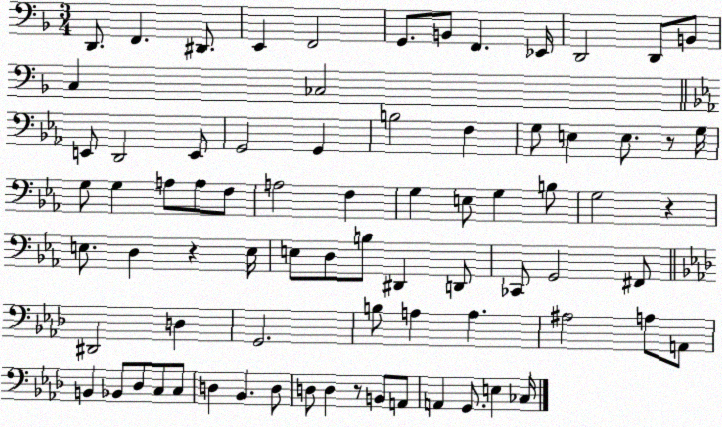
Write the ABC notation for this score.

X:1
T:
M:3/4
L:1/8
K:F clef=bass
D,,3/2 F,,3 ^D,,3/2 | E,,2 F,,4 | G,,3/2 =B,, F,,3 _E,,/2 | D,,4 D,, =B,, |
C,2 _C,4 ||
K:Eb clef=bass
=E,, D,,4 =E,, | G,,4 G,,2 | =B,4 F,2 | G, =E,2 =E,3/2 z G,/2 |
G, G,2 =A, =A, F, | =A,4 F,2 | G,2 =E, G,2 =B, | G,4 z2 |
=E,3/2 D,2 z2 =E,/2 | =E, D, =B, ^D,,2 =D,, | _C,, G,,4 ^F,, ||
K:Fm clef=bass
^D,,4 =D,2 | G,,6 | =B, =A,2 =A,3 | ^A,4 =A, =A,, |
=B,,2 _B,, D, C, C, | =D,2 B,,3 =D, | =D, =D,2 z =B,, =A,, | =A,,2 G,,3/2 =E,2 _C,/2 |]